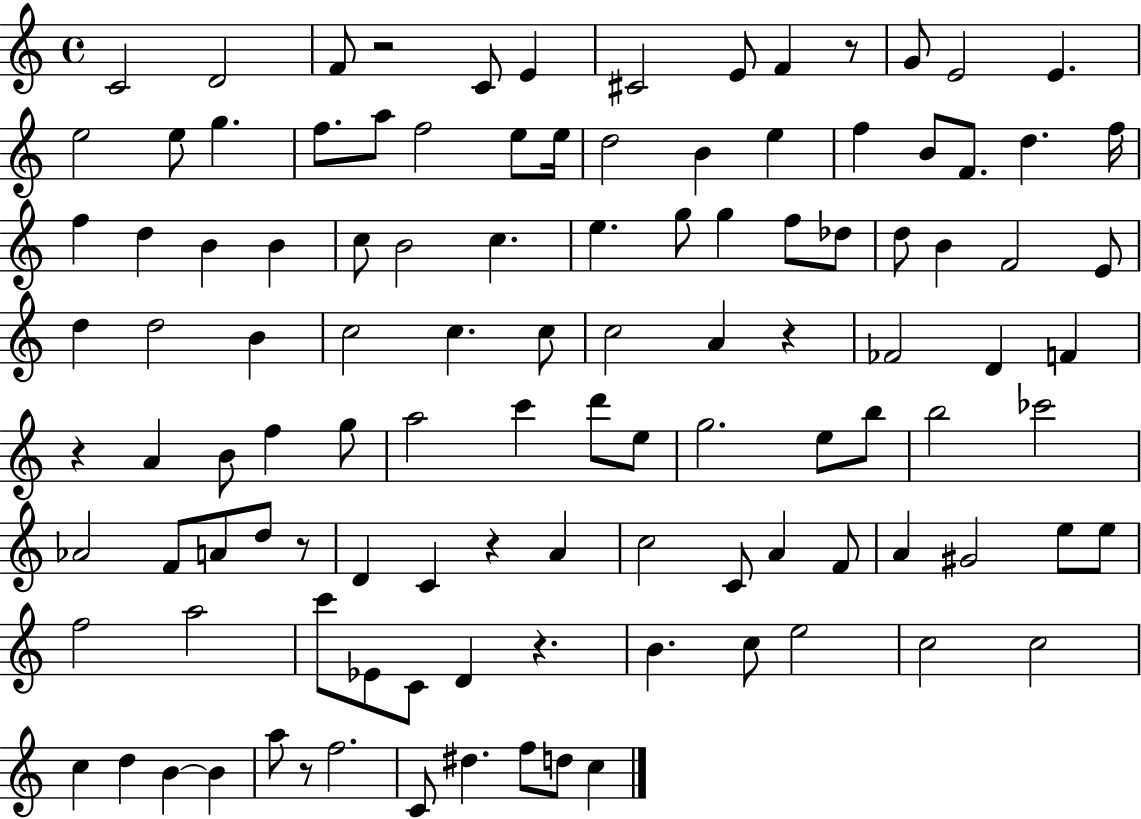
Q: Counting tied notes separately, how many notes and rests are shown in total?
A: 112